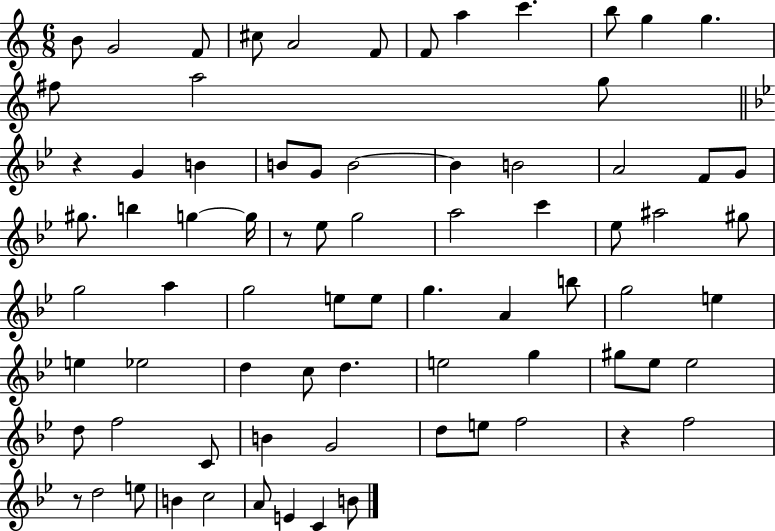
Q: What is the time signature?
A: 6/8